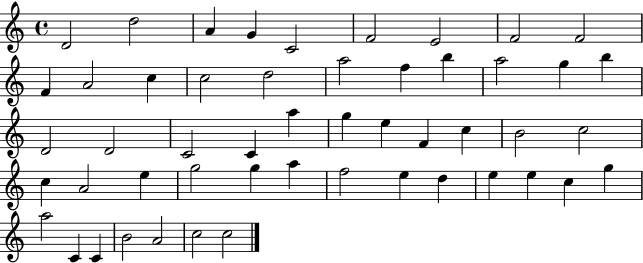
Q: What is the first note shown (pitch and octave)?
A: D4